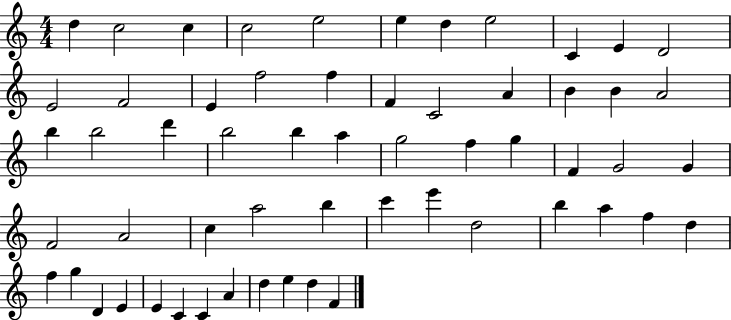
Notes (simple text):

D5/q C5/h C5/q C5/h E5/h E5/q D5/q E5/h C4/q E4/q D4/h E4/h F4/h E4/q F5/h F5/q F4/q C4/h A4/q B4/q B4/q A4/h B5/q B5/h D6/q B5/h B5/q A5/q G5/h F5/q G5/q F4/q G4/h G4/q F4/h A4/h C5/q A5/h B5/q C6/q E6/q D5/h B5/q A5/q F5/q D5/q F5/q G5/q D4/q E4/q E4/q C4/q C4/q A4/q D5/q E5/q D5/q F4/q